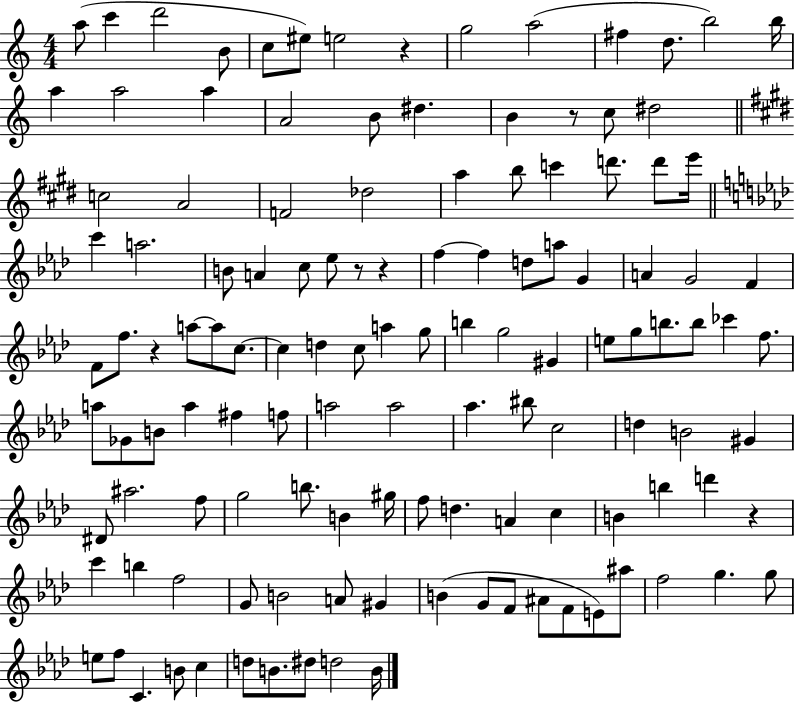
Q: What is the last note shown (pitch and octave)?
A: B4